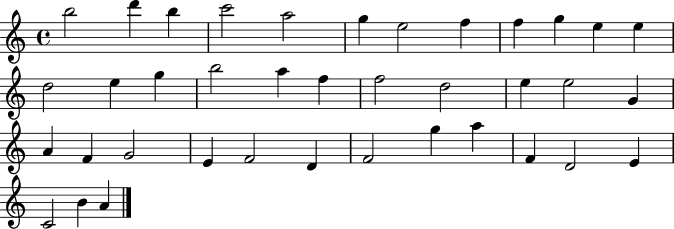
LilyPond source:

{
  \clef treble
  \time 4/4
  \defaultTimeSignature
  \key c \major
  b''2 d'''4 b''4 | c'''2 a''2 | g''4 e''2 f''4 | f''4 g''4 e''4 e''4 | \break d''2 e''4 g''4 | b''2 a''4 f''4 | f''2 d''2 | e''4 e''2 g'4 | \break a'4 f'4 g'2 | e'4 f'2 d'4 | f'2 g''4 a''4 | f'4 d'2 e'4 | \break c'2 b'4 a'4 | \bar "|."
}